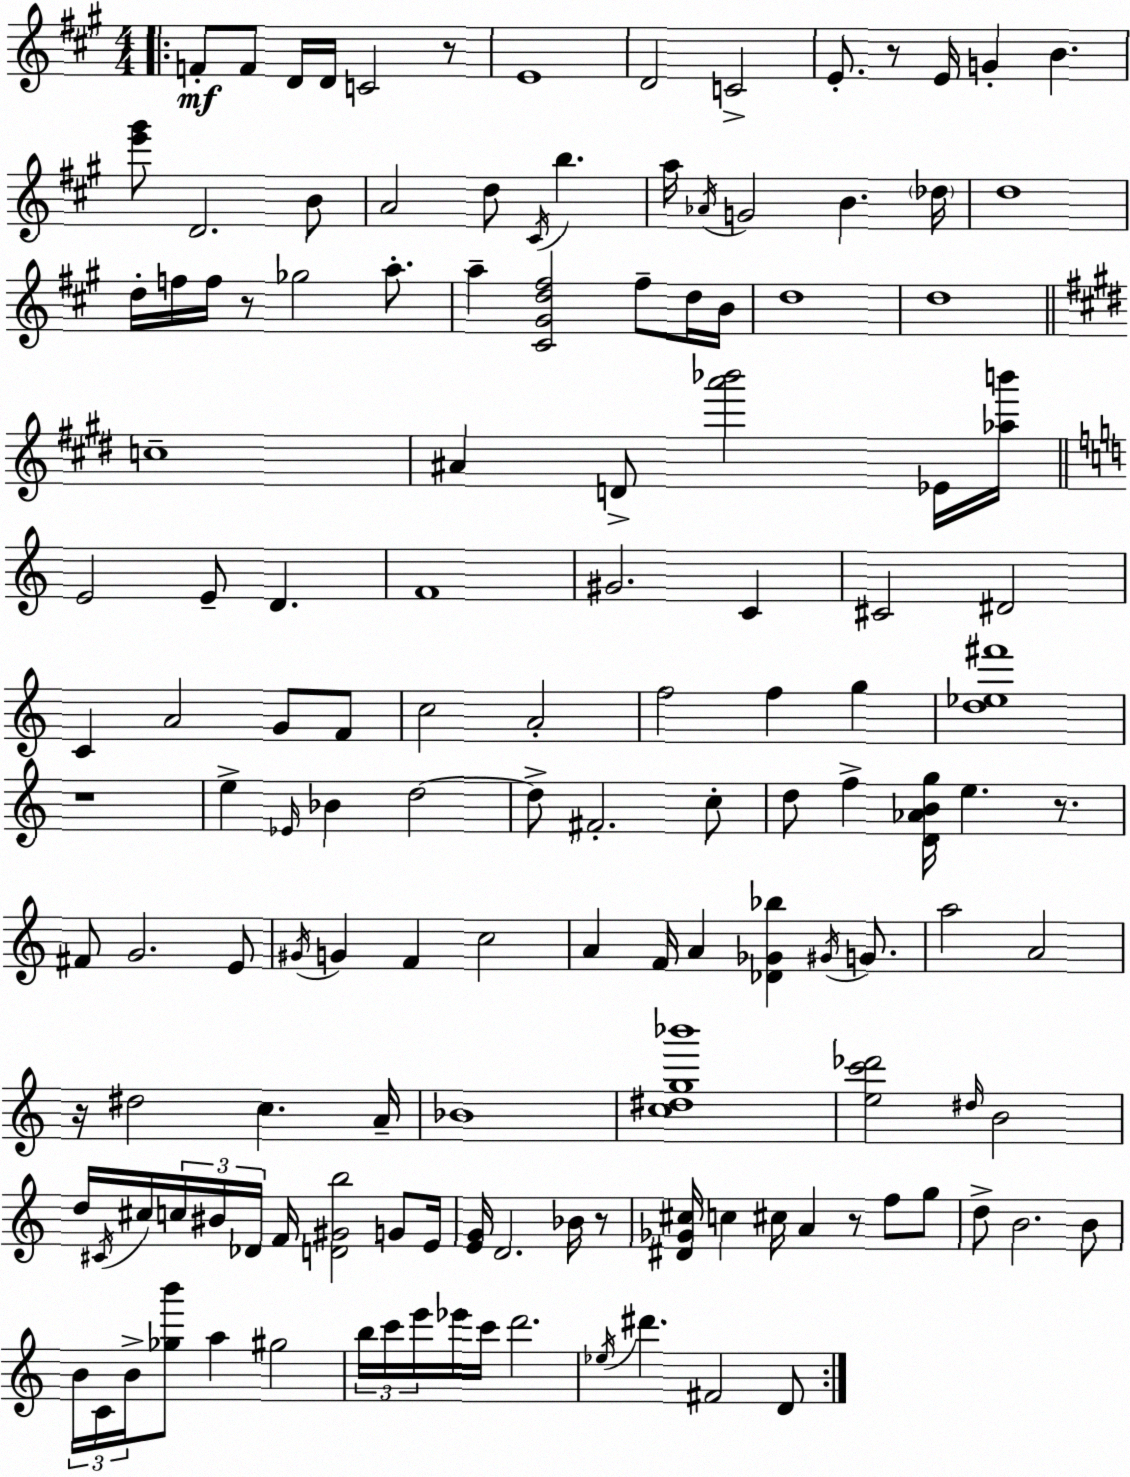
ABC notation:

X:1
T:
M:4/4
L:1/8
K:A
|: !mf!.=F =F D/2 D/2 =C4 z | E8 | D4 !accent!=C4 | .E3/2 z E/2 .=G2 B3 |
[e'g'] D6 B | A4 d {/C/2} b3 | a/2 {/_A/2} =G4 B3 _d/2 | d8 |
.d/2 =f/2 =f/2 z _g4 .a3/2 | !tenuto!a2 [CGdf]4 !tenuto!f d/2 B/2 | d8 | d8 ||
K:E
!tenuto!=c8 | ^A2 !accent!=D [=a'_b']4 _E/2 [_a=b']/2 ||
K:C
E4 !tenuto!E D3 | F8 | ^G6 C2 | ^C4 ^D4 |
C2 A4 G F | c4 .A4 | f4 f2 g2 | [d_e^f']8 |
z8 | !accent!e2 {_E/2} _B2 d4- | !accent!d .^F6 .c | d !accent!f2 [D_ABg]/2 e3 z3/2 |
^F G6 E | {/^G/2} =G2 F2 c4 | A2 F/2 A2 [_D_G_b]2 {/^G/2} =G3/2 | a4 A4 |
z/2 ^d4 c3 !tenuto!A/2 | _B8 | [c^dg_b']8 | [ec'_d']4 {^d/2} B4 |
d/2 {/^C/2} ^c/2 (3=c/2 ^B/2 _D/2 F/2 [=D^G=b]4 =G E/2 | [EG]/2 D6 _B/2 z | [^D_G^c]/2 =c2 ^c/2 A2 z f =g | !accent!d B6 B |
(3B/2 C/2 !accent!B/2 [_gb'] a2 ^g4 | (3b/2 c'/2 e'/2 _e'/2 c'/2 d'6 | {/_e/2} ^d'3 ^F4 =D :|